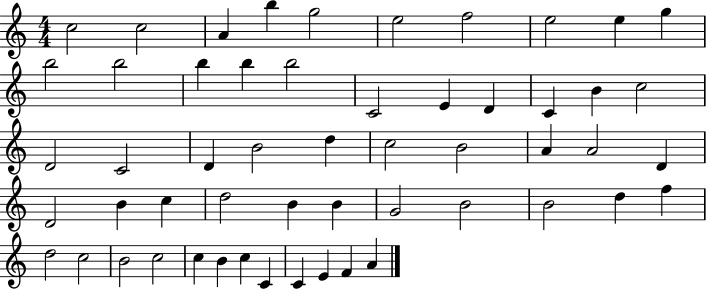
{
  \clef treble
  \numericTimeSignature
  \time 4/4
  \key c \major
  c''2 c''2 | a'4 b''4 g''2 | e''2 f''2 | e''2 e''4 g''4 | \break b''2 b''2 | b''4 b''4 b''2 | c'2 e'4 d'4 | c'4 b'4 c''2 | \break d'2 c'2 | d'4 b'2 d''4 | c''2 b'2 | a'4 a'2 d'4 | \break d'2 b'4 c''4 | d''2 b'4 b'4 | g'2 b'2 | b'2 d''4 f''4 | \break d''2 c''2 | b'2 c''2 | c''4 b'4 c''4 c'4 | c'4 e'4 f'4 a'4 | \break \bar "|."
}